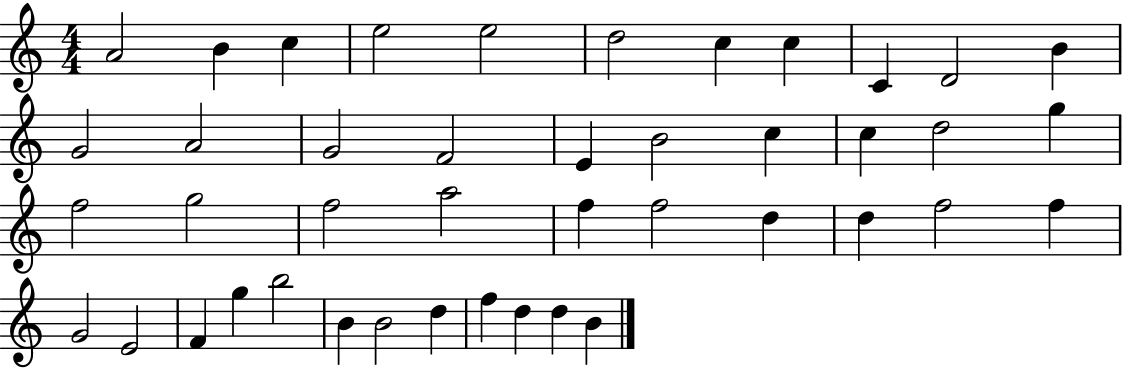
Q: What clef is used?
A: treble